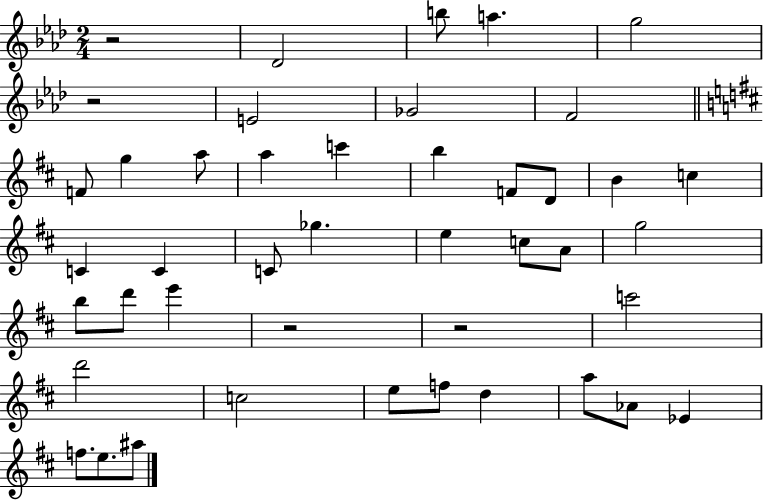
{
  \clef treble
  \numericTimeSignature
  \time 2/4
  \key aes \major
  r2 | des'2 | b''8 a''4. | g''2 | \break r2 | e'2 | ges'2 | f'2 | \break \bar "||" \break \key b \minor f'8 g''4 a''8 | a''4 c'''4 | b''4 f'8 d'8 | b'4 c''4 | \break c'4 c'4 | c'8 ges''4. | e''4 c''8 a'8 | g''2 | \break b''8 d'''8 e'''4 | r2 | r2 | c'''2 | \break d'''2 | c''2 | e''8 f''8 d''4 | a''8 aes'8 ees'4 | \break f''8. e''8. ais''8 | \bar "|."
}